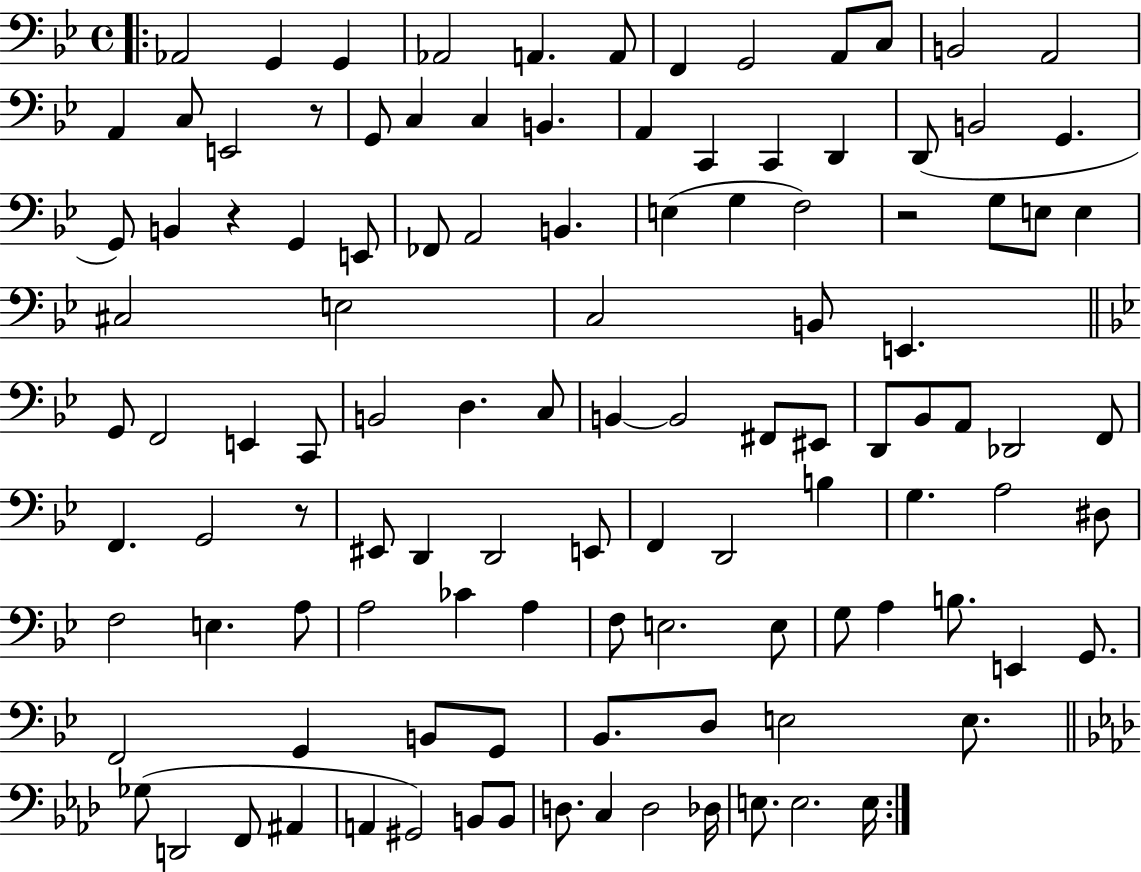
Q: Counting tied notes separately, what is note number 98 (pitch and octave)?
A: A#2